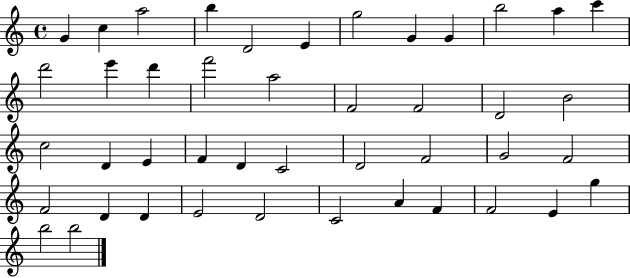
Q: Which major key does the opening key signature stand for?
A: C major